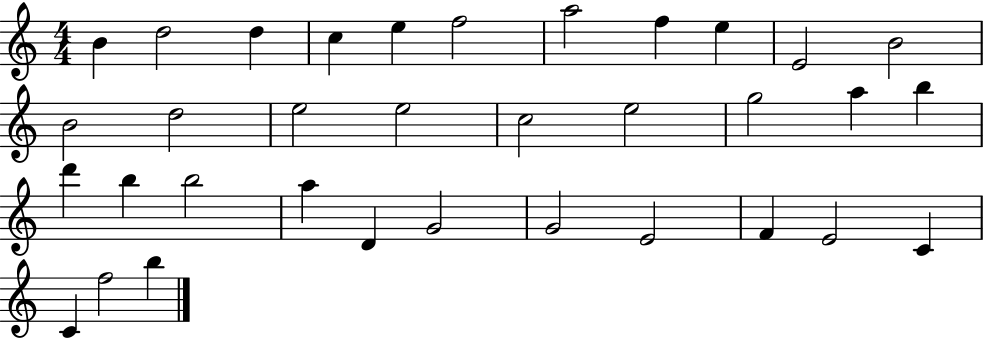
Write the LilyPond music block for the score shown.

{
  \clef treble
  \numericTimeSignature
  \time 4/4
  \key c \major
  b'4 d''2 d''4 | c''4 e''4 f''2 | a''2 f''4 e''4 | e'2 b'2 | \break b'2 d''2 | e''2 e''2 | c''2 e''2 | g''2 a''4 b''4 | \break d'''4 b''4 b''2 | a''4 d'4 g'2 | g'2 e'2 | f'4 e'2 c'4 | \break c'4 f''2 b''4 | \bar "|."
}